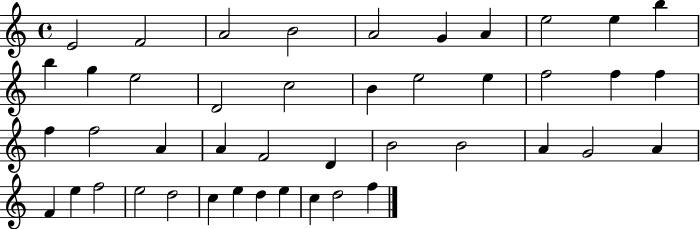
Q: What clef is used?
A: treble